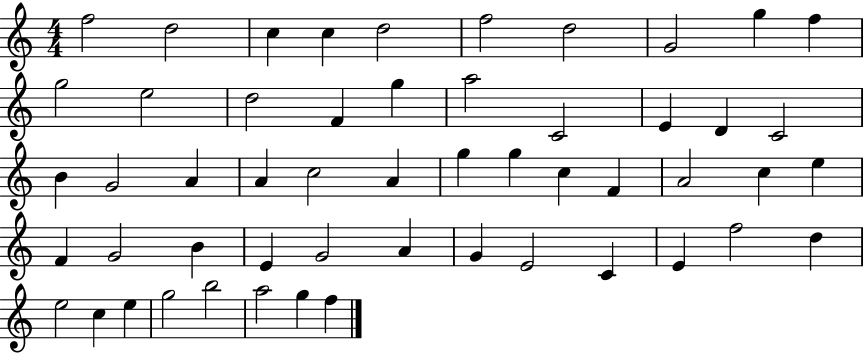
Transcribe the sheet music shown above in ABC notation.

X:1
T:
M:4/4
L:1/8
K:C
f4 d4 | c2 c2 d4 | f4 d4 | G4 g2 f2 |
g4 e4 | d4 F2 g2 | a4 C4 | E2 D2 C4 |
B2 G4 A2 | A2 c4 A2 | g2 g2 c2 F2 | A4 c2 e2 |
F2 G4 B2 | E2 G4 A2 | G2 E4 C2 | E2 f4 d2 |
e4 c2 e2 | g4 b4 | a4 g2 f2 |]